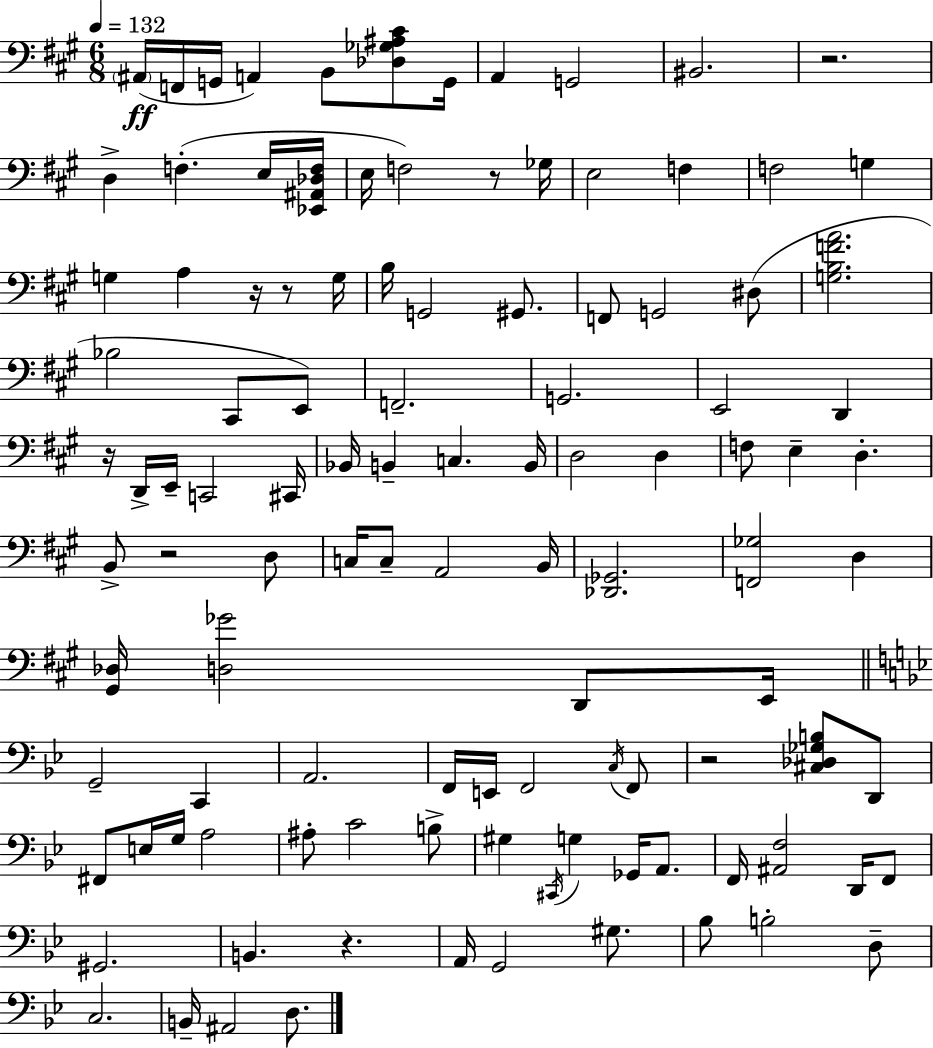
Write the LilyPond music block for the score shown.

{
  \clef bass
  \numericTimeSignature
  \time 6/8
  \key a \major
  \tempo 4 = 132
  \parenthesize ais,16(\ff f,16 g,16 a,4) b,8 <des ges ais cis'>8 g,16 | a,4 g,2 | bis,2. | r2. | \break d4-> f4.-.( e16 <ees, ais, des f>16 | e16 f2) r8 ges16 | e2 f4 | f2 g4 | \break g4 a4 r16 r8 g16 | b16 g,2 gis,8. | f,8 g,2 dis8( | <g b f' a'>2. | \break bes2 cis,8 e,8) | f,2.-- | g,2. | e,2 d,4 | \break r16 d,16-> e,16-- c,2 cis,16 | bes,16 b,4-- c4. b,16 | d2 d4 | f8 e4-- d4.-. | \break b,8-> r2 d8 | c16 c8-- a,2 b,16 | <des, ges,>2. | <f, ges>2 d4 | \break <gis, des>16 <d ges'>2 d,8 e,16 | \bar "||" \break \key g \minor g,2-- c,4 | a,2. | f,16 e,16 f,2 \acciaccatura { c16 } f,8 | r2 <cis des ges b>8 d,8 | \break fis,8 e16 g16 a2 | ais8-. c'2 b8-> | gis4 \acciaccatura { cis,16 } g4 ges,16 a,8. | f,16 <ais, f>2 d,16 f,8 | \break gis,2. | b,4. r4. | a,16 g,2 gis8. | bes8 b2-. d8-- | \break c2. | b,16-- ais,2 d8. | \bar "|."
}